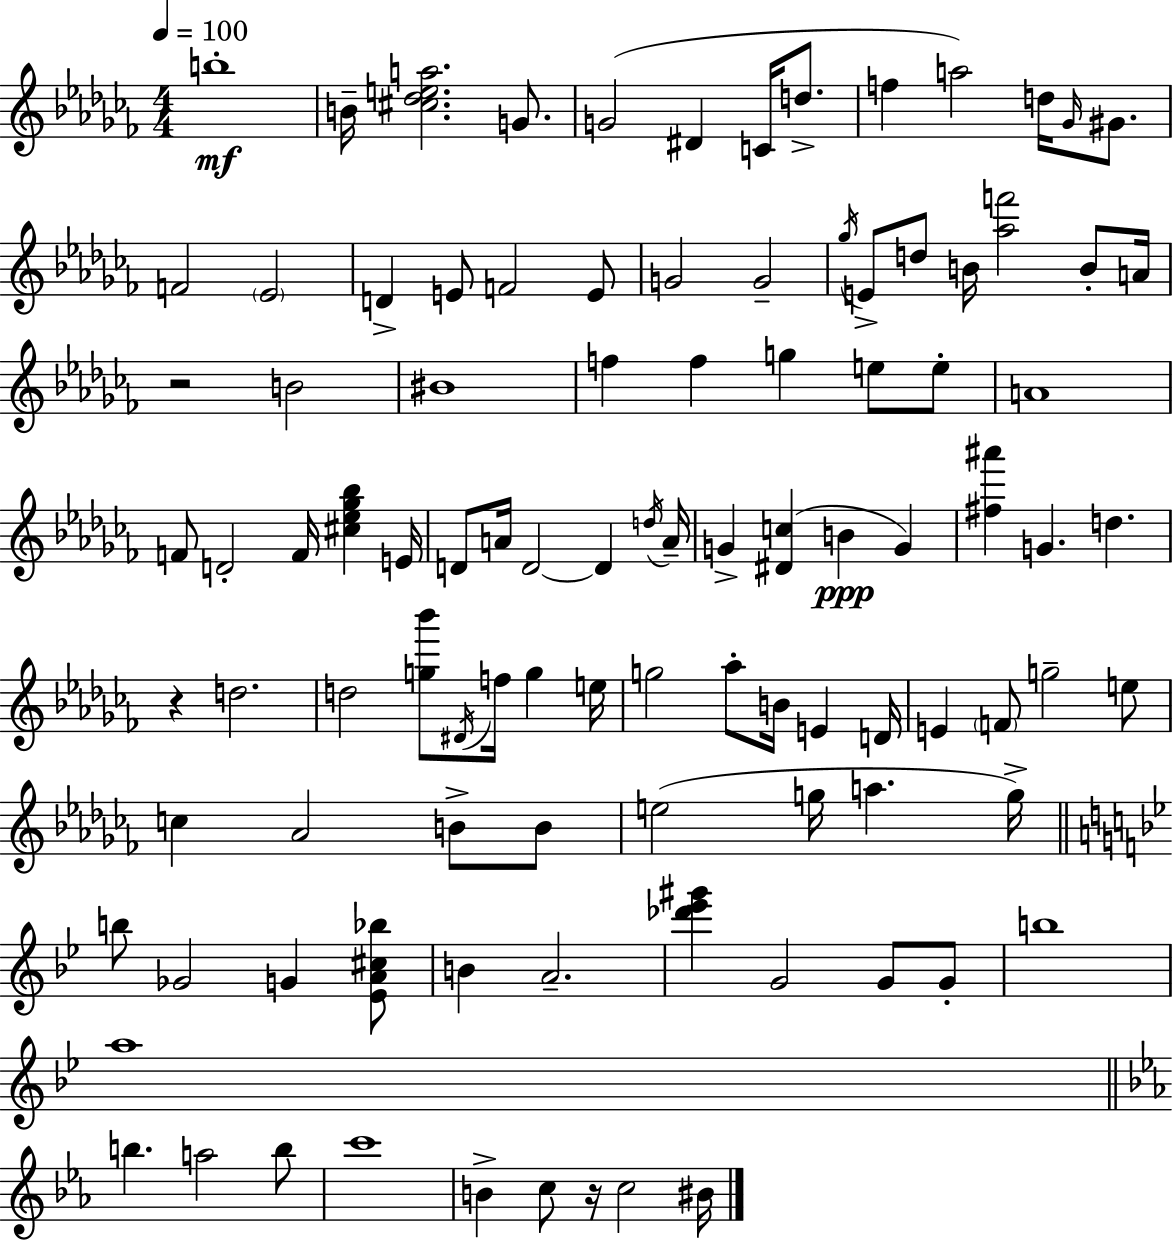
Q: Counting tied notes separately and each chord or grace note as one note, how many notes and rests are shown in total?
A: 101